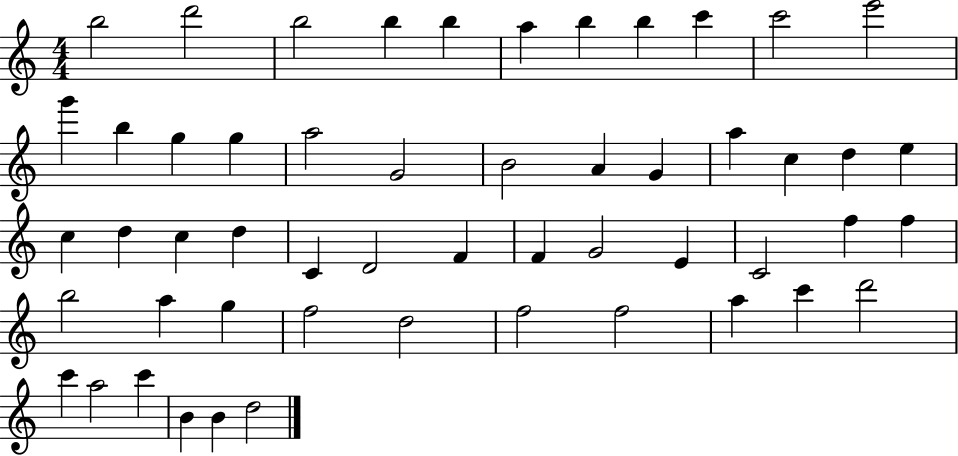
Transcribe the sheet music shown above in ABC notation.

X:1
T:
M:4/4
L:1/8
K:C
b4 d'4 | b4 b2 b2 | a2 b2 b2 c'2 | c'4 e'4 |
g'2 b2 g2 g2 | a4 G4 | B4 A2 G2 | a2 c2 d2 e2 |
c2 d2 c2 d2 | C2 D4 F2 | F2 G4 E2 | C4 f2 f2 |
b4 a2 g2 | f4 d4 | f4 f4 | a2 c'2 d'4 |
c'2 a4 c'2 | B2 B2 d4 |]